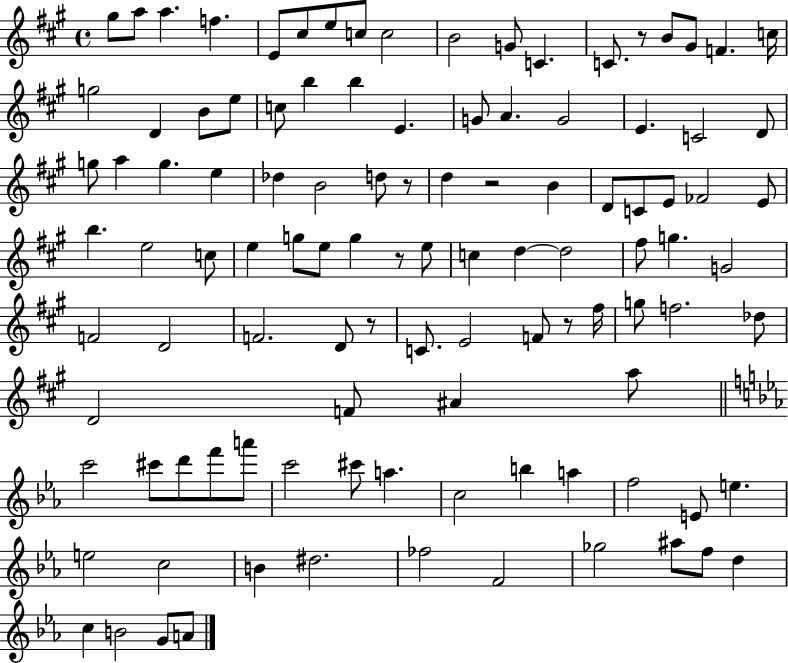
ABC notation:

X:1
T:
M:C
L:1/8
K:A
g a a3 =f3 | E c e =c =c4 | B4 =G =C3 | =C3/2 z B G =F3 =c/2 |
=g4 D2 B e | =c b2 b2 E3 | =G A3 =G4 | E3 =C4 D |
=g a2 =g3 e2 | _d2 B4 =d z | d2 z4 B2 | D =C E _F4 E |
b3 e4 =c | e2 =g e =g2 z e | =c2 d2- d4 | f =g3 =G4 |
=F4 D4 | =F6 D z | =C3/2 E4 =F z ^f/2 | =g =f6 _d |
D4 =F ^A2 =a ||
K:Eb
c'4 ^c' d' f' =a' | c'4 ^c' =a3 | c4 =b2 =a2 | f4 =E =e3 |
=e4 c4 | =B2 ^d6 | _f4 =F4 | _g4 ^a f d2 |
c2 =B4 G =A |]